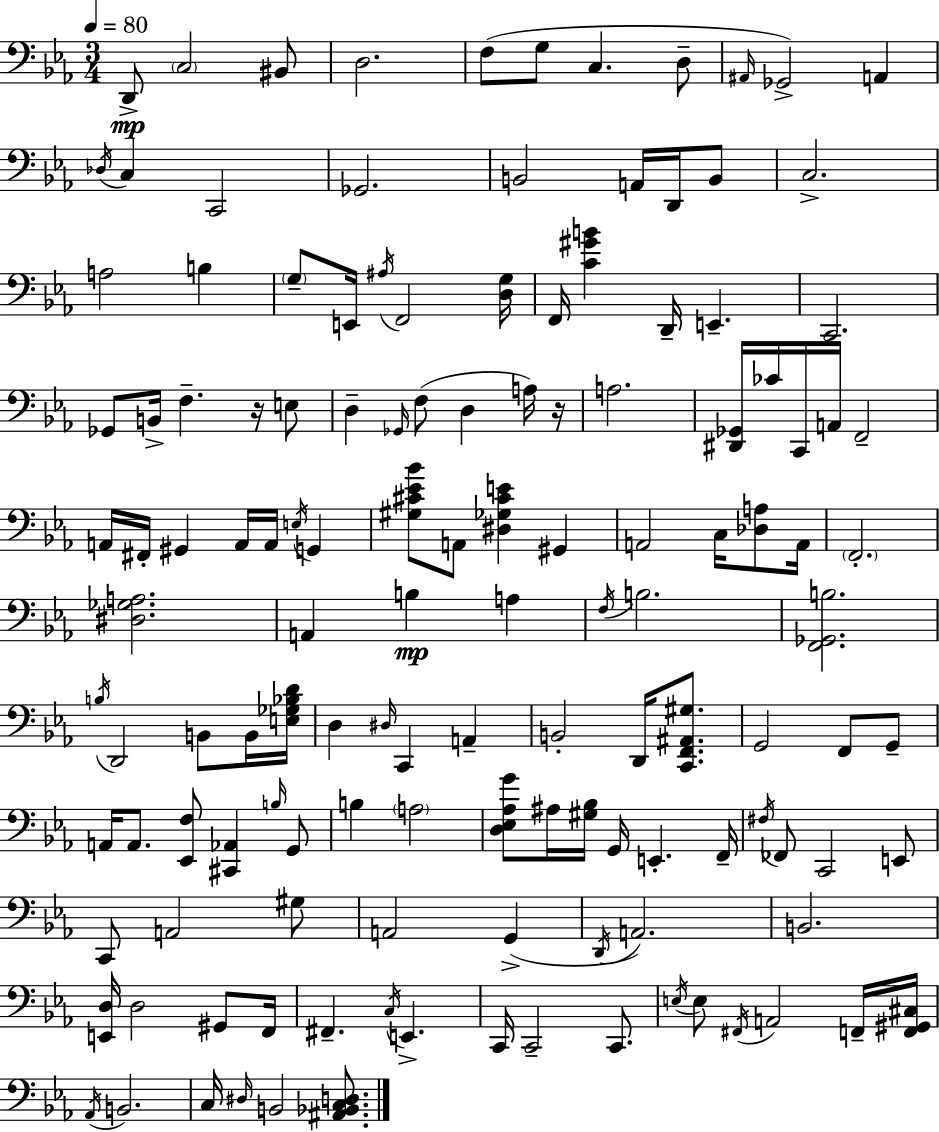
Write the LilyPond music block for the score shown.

{
  \clef bass
  \numericTimeSignature
  \time 3/4
  \key c \minor
  \tempo 4 = 80
  d,8->\mp \parenthesize c2 bis,8 | d2. | f8( g8 c4. d8-- | \grace { ais,16 } ges,2->) a,4 | \break \acciaccatura { des16 } c4 c,2 | ges,2. | b,2 a,16 d,16 b,8 | c2.-> | \break a2 b4 | \parenthesize g8-- e,16 \acciaccatura { ais16 } f,2 <d g>16 | f,16 <c' gis' b'>4 d,16-- e,4.-- | c,2. | \break ges,8 b,16-> f4.-- r16 e8 | d4-- \grace { ges,16 } f8( d4 a16) r16 | a2. | <dis, ges,>16 ces'16 c,16 a,16 f,2-- | \break a,16 fis,16-. gis,4 a,16 a,16 \acciaccatura { e16 } g,4 | <gis cis' ees' bes'>8 a,8 <dis ges cis' e'>4 gis,4 | a,2 c16 <des a>8 a,16 | \parenthesize f,2.-. | \break <dis ges a>2. | a,4 b4\mp a4 | \acciaccatura { f16 } b2. | <f, ges, b>2. | \break \acciaccatura { b16 } d,2 b,8 b,16 <e ges bes d'>16 | d4 \grace { dis16 } c,4 a,4-- | b,2-. d,16 <c, f, ais, gis>8. | g,2 f,8 g,8-- | \break a,16 a,8. <ees, f>8 <cis, aes,>4 \grace { b16 } g,8 | b4 \parenthesize a2 | <d ees aes g'>8 ais16 <gis bes>16 g,16 e,4.-. f,16-- | \acciaccatura { fis16 } fes,8 c,2 e,8 | \break c,8 a,2 gis8 | a,2 g,4->( | \acciaccatura { d,16 } a,2.) | b,2. | \break <e, d>16 d2 gis,8 f,16 | fis,4.-- \acciaccatura { c16 } e,4.-> | c,16 c,2-- c,8. | \acciaccatura { e16 } e8 \acciaccatura { fis,16 } a,2 f,16-- <f, gis, cis>16 | \break \acciaccatura { aes,16 } b,2. | c16 \grace { dis16 } b,2 <ais, bes, c d>8. | \bar "|."
}